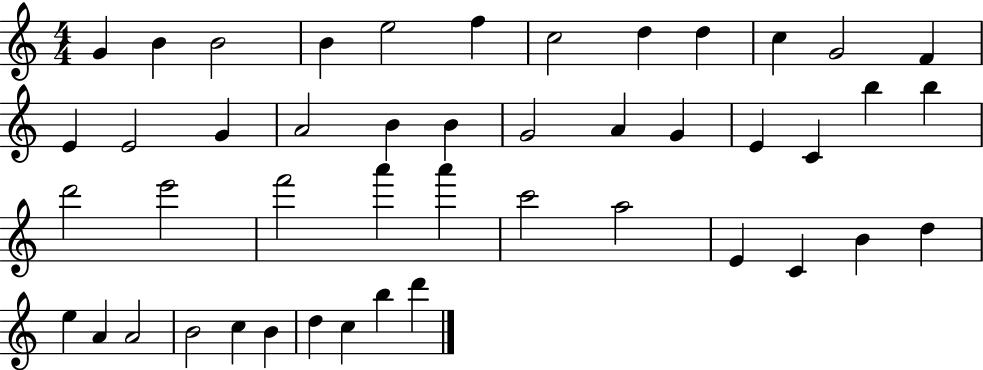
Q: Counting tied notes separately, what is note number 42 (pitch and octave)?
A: B4